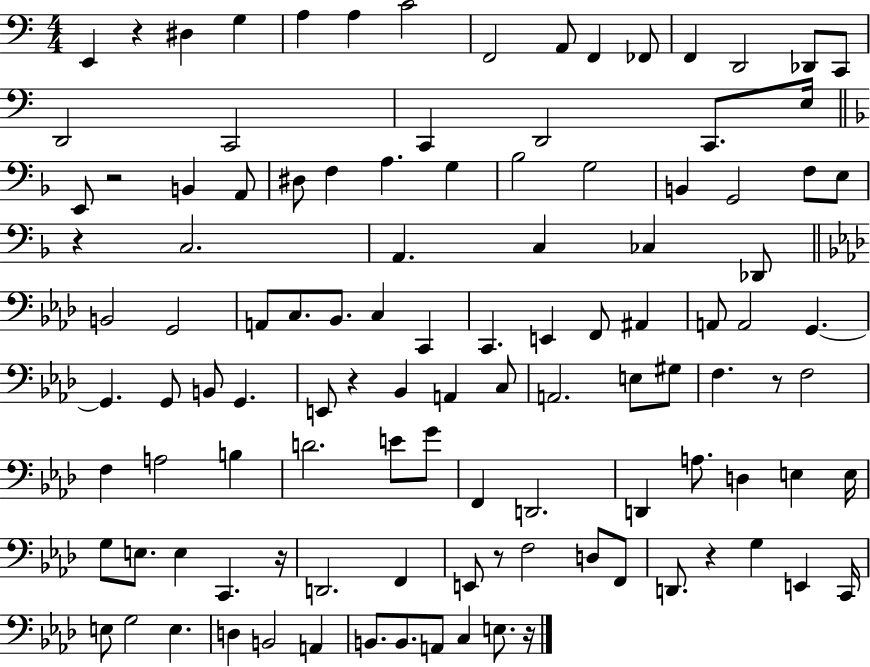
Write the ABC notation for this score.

X:1
T:
M:4/4
L:1/8
K:C clef=bass
E,,2 z2 ^D,2 G,2 | A,2 A,2 C4 | F,,4 A,, F,,2 _F,, | F,,2 D,,4 _D,, C,, |
D,,4 C,,4 | C,,2 D,,4 C,,3/2 E,/2 ||
K:F clef=bass
E,, z4 =B,,2 A,, | ^D, F,2 A,3 G,2 | B,4 G,4 | =B,,2 G,,4 F, E, |
z2 C,6 | A,,3 C,2 _C,2 _D,, ||
K:Ab clef=bass
=B,,4 G,,4 | =A,, C,3/2 B,,3/2 C,2 C,,2 | C,,3 =E,,2 F,, ^A,,2 | =A,, =A,,4 G,,3- |
G,,3 G,, =B,, G,,3 | =E,, z2 B,,2 =A,,2 C, | =A,,6 =E, ^G, | F,3 z F,4 |
F,2 =A,4 =B,2 | =D6 =E G | F,,2 =D,,6 | =D,,2 =A,3/2 =D,2 =E,2 =E,/2 |
G, =E,3/2 =E,2 C,,3 z/2 | =D,,6 F,,2 | =E,, z F,4 =D, F,, | =D,,3/2 z2 G,2 =E,,2 C,,/2 |
=E, G,4 =E,3 | =D,2 =B,,4 =A,,2 | =B,,3/2 =B,,3/2 =A,, C,2 =E,3/2 z/2 |]